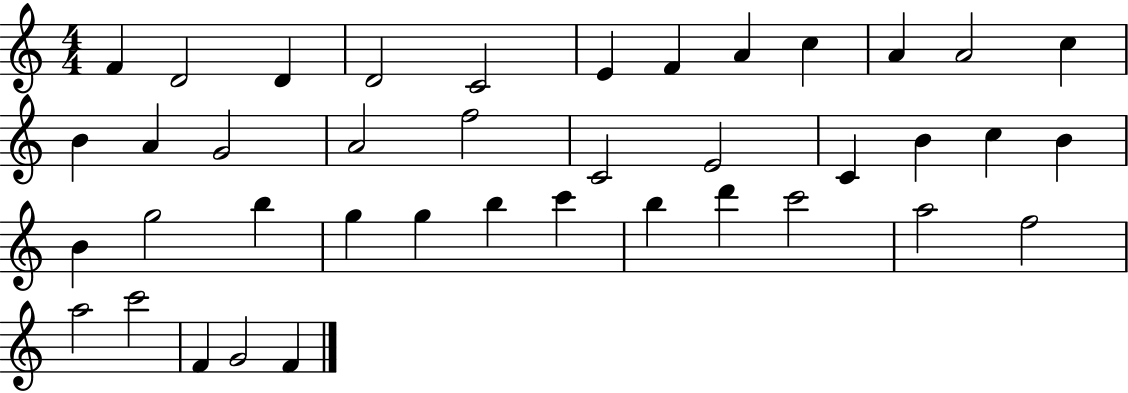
{
  \clef treble
  \numericTimeSignature
  \time 4/4
  \key c \major
  f'4 d'2 d'4 | d'2 c'2 | e'4 f'4 a'4 c''4 | a'4 a'2 c''4 | \break b'4 a'4 g'2 | a'2 f''2 | c'2 e'2 | c'4 b'4 c''4 b'4 | \break b'4 g''2 b''4 | g''4 g''4 b''4 c'''4 | b''4 d'''4 c'''2 | a''2 f''2 | \break a''2 c'''2 | f'4 g'2 f'4 | \bar "|."
}